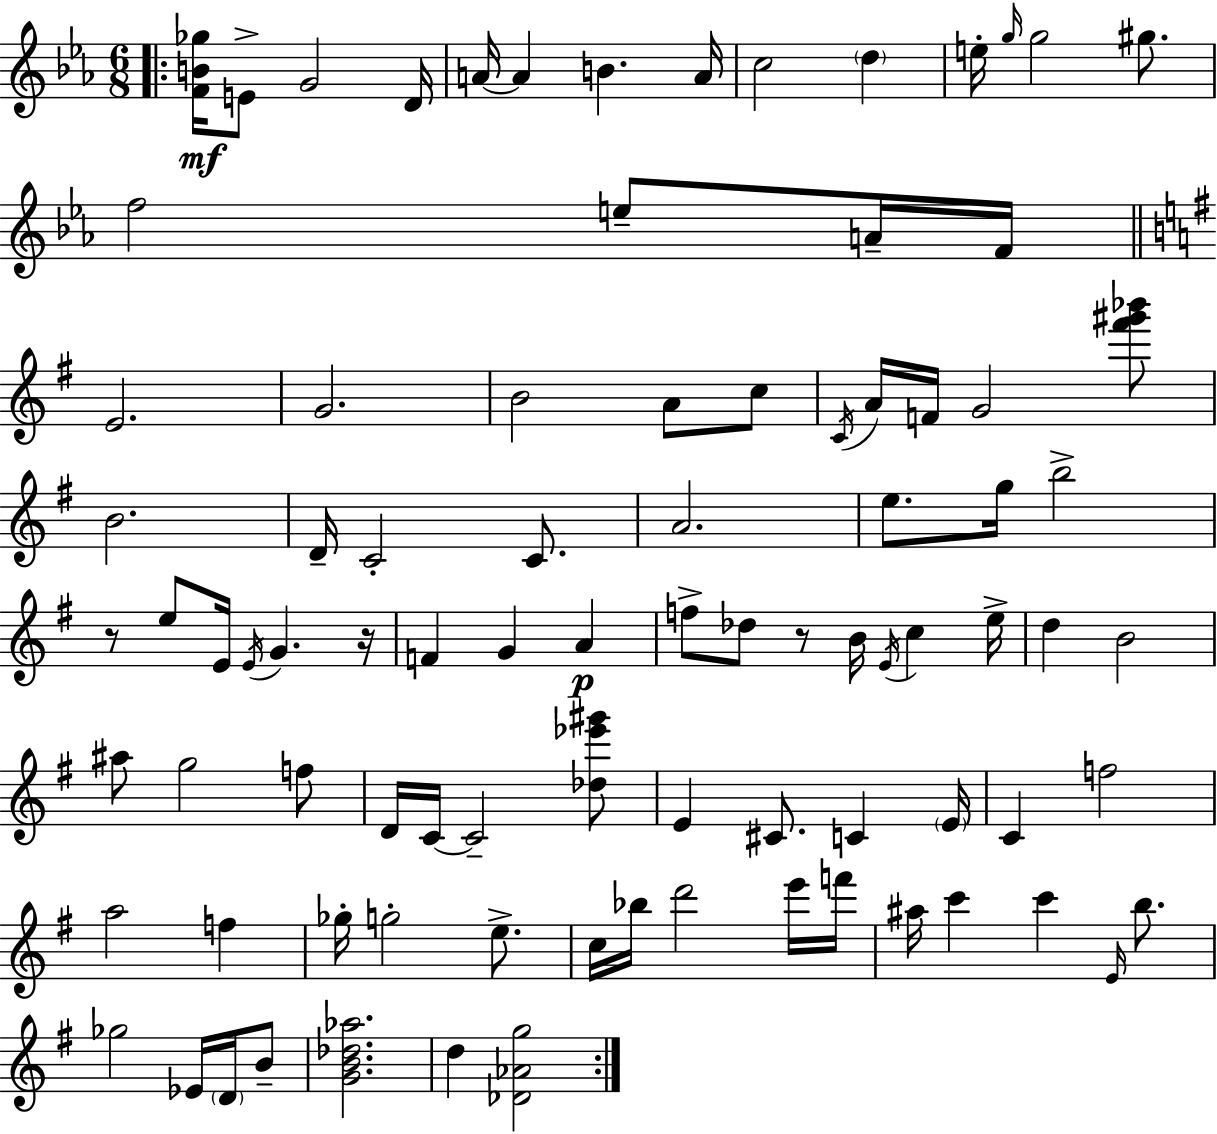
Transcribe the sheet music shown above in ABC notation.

X:1
T:
M:6/8
L:1/8
K:Eb
|: !mf![F=B_g]/2 !accent!=E =G4 D/2 | =A/2- =A2 =B3 =A/2 | c4 d2 | .=e/2 {g/2} g4 ^g3/2 |
f4 !tenuto!=e !tenuto!=A/2 F/2 ||
K:G
E6 | G6 | B4 A c | {/C/2} A/2 =F/2 G4 [^f'^g'_b'] |
B6 | !tenuto!D/2 .C4 C3/2 | A6 | e3/2 g/2 !accent!b4 |
z e E/2 {/E/2} G3 z/2 | =F2 G2 !p!A2 | !accent!=f _d z B/2 {/E/2} c2 !accent!e/2 | d2 B4 |
^a g4 =f | D/2 C/2- !tenuto!C4 [_d_e'^g'] | E2 ^C3/2 =C2 E/2 | C2 =f4 |
a4 =f2 | ._g/2 .=g4 !accent!e3/2 | c/2 _b/2 d'4 e'/2 =f'/2 | ^a/2 c'2 c'2 {E/2} b3/2 |
_g4 _E/2 D/2 !tenuto!B | [GB_d_a]6 | d2 [_D_Ag]4 :|